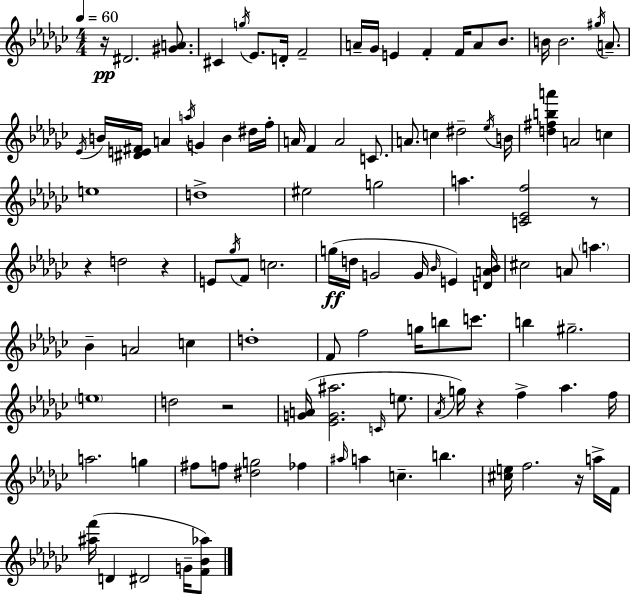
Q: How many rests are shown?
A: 7